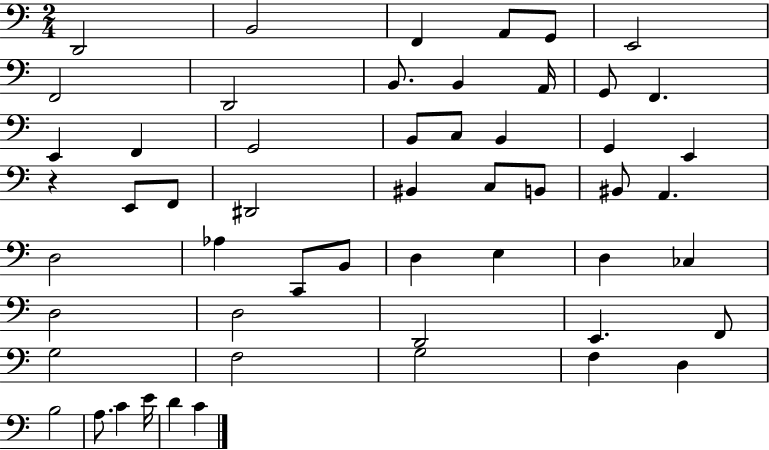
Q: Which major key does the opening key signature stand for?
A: C major